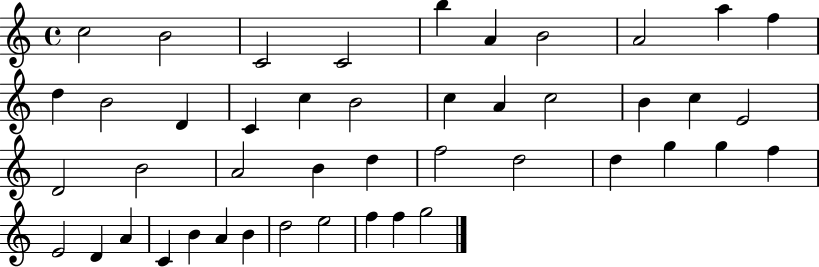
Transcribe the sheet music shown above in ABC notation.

X:1
T:
M:C
L:1/8
K:C
c4 B4 | C4 C4 | b2 A2 B4 | A4 a2 f2 |
d2 B4 D2 | C2 c2 B4 | c2 A2 c4 | B2 c2 E4 |
D4 B4 | A4 B2 d2 | f4 d4 | d2 g2 g2 f2 |
E4 D2 A2 | C2 B2 A2 B2 | d4 e4 | f2 f2 g4 |]